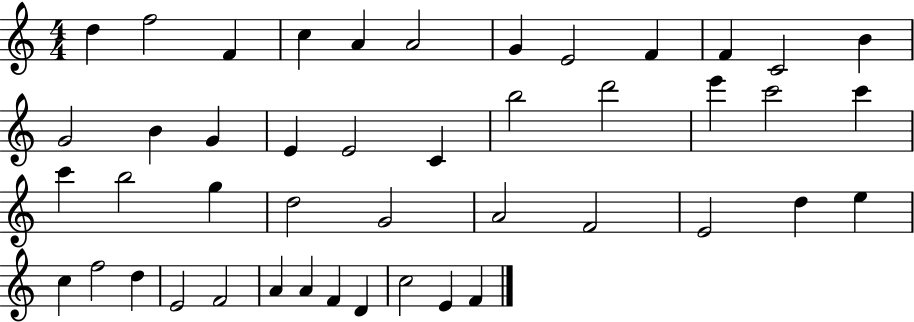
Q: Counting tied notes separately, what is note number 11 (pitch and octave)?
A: C4